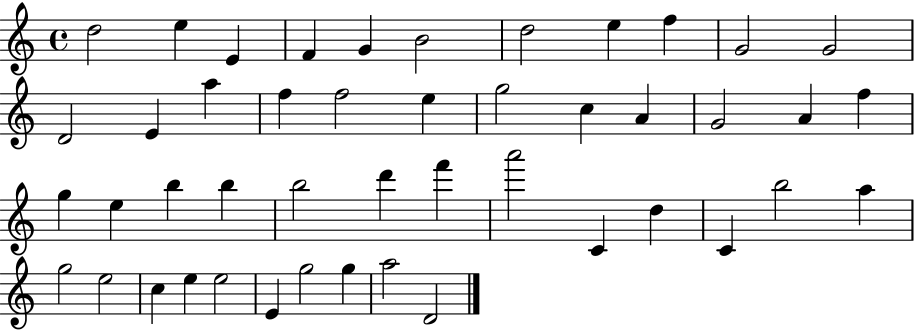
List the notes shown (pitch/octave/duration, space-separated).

D5/h E5/q E4/q F4/q G4/q B4/h D5/h E5/q F5/q G4/h G4/h D4/h E4/q A5/q F5/q F5/h E5/q G5/h C5/q A4/q G4/h A4/q F5/q G5/q E5/q B5/q B5/q B5/h D6/q F6/q A6/h C4/q D5/q C4/q B5/h A5/q G5/h E5/h C5/q E5/q E5/h E4/q G5/h G5/q A5/h D4/h